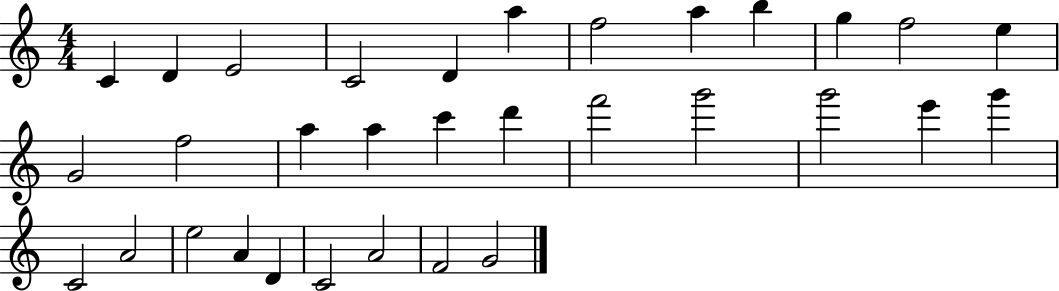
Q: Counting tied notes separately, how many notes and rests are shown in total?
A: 32